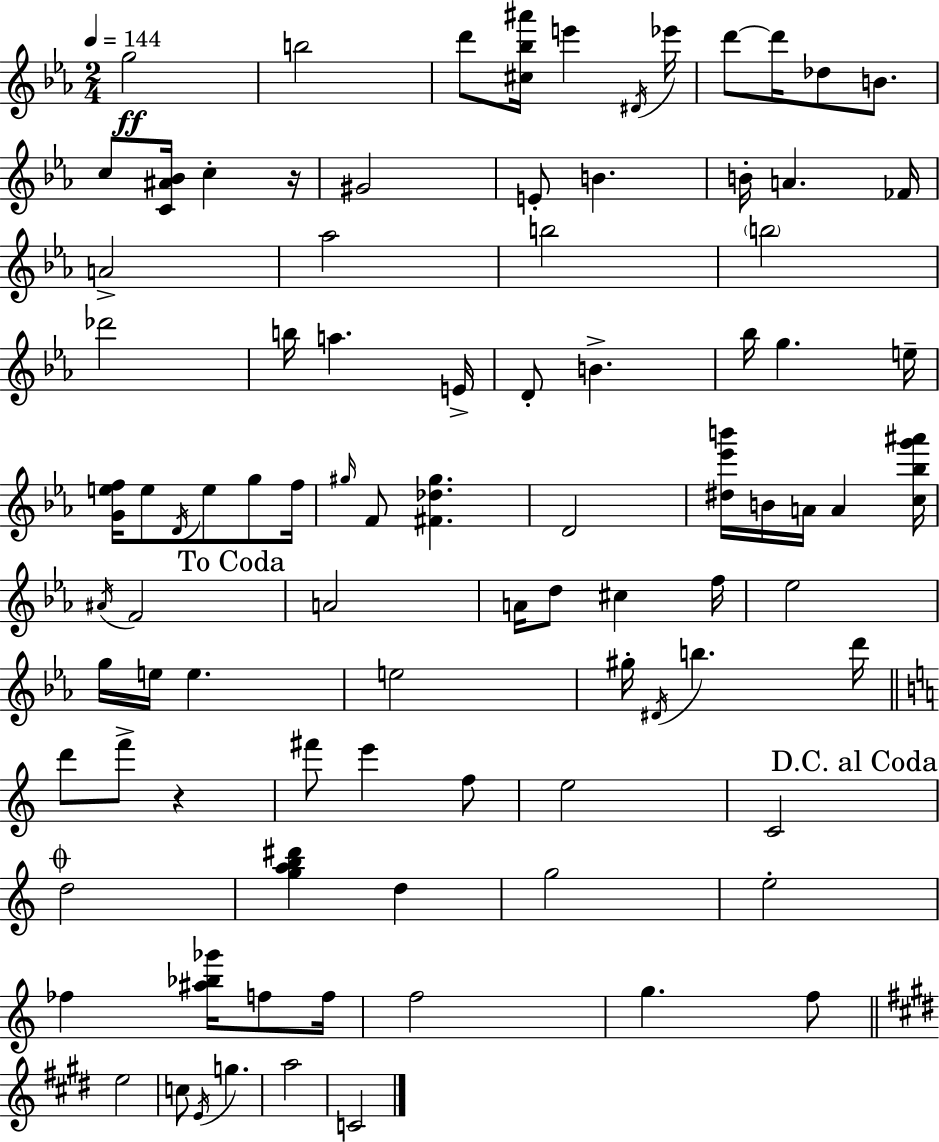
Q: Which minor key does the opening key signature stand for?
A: C minor